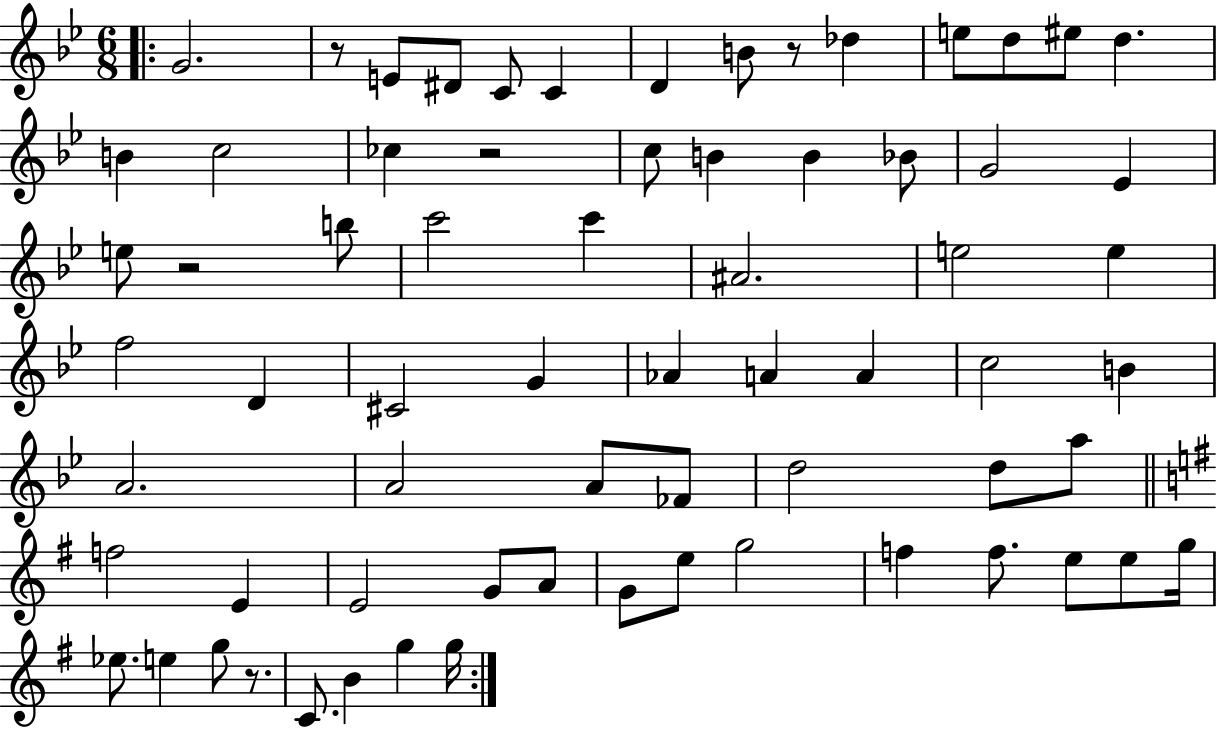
{
  \clef treble
  \numericTimeSignature
  \time 6/8
  \key bes \major
  \repeat volta 2 { \bar ".|:" g'2. | r8 e'8 dis'8 c'8 c'4 | d'4 b'8 r8 des''4 | e''8 d''8 eis''8 d''4. | \break b'4 c''2 | ces''4 r2 | c''8 b'4 b'4 bes'8 | g'2 ees'4 | \break e''8 r2 b''8 | c'''2 c'''4 | ais'2. | e''2 e''4 | \break f''2 d'4 | cis'2 g'4 | aes'4 a'4 a'4 | c''2 b'4 | \break a'2. | a'2 a'8 fes'8 | d''2 d''8 a''8 | \bar "||" \break \key g \major f''2 e'4 | e'2 g'8 a'8 | g'8 e''8 g''2 | f''4 f''8. e''8 e''8 g''16 | \break ees''8. e''4 g''8 r8. | c'8. b'4 g''4 g''16 | }
}